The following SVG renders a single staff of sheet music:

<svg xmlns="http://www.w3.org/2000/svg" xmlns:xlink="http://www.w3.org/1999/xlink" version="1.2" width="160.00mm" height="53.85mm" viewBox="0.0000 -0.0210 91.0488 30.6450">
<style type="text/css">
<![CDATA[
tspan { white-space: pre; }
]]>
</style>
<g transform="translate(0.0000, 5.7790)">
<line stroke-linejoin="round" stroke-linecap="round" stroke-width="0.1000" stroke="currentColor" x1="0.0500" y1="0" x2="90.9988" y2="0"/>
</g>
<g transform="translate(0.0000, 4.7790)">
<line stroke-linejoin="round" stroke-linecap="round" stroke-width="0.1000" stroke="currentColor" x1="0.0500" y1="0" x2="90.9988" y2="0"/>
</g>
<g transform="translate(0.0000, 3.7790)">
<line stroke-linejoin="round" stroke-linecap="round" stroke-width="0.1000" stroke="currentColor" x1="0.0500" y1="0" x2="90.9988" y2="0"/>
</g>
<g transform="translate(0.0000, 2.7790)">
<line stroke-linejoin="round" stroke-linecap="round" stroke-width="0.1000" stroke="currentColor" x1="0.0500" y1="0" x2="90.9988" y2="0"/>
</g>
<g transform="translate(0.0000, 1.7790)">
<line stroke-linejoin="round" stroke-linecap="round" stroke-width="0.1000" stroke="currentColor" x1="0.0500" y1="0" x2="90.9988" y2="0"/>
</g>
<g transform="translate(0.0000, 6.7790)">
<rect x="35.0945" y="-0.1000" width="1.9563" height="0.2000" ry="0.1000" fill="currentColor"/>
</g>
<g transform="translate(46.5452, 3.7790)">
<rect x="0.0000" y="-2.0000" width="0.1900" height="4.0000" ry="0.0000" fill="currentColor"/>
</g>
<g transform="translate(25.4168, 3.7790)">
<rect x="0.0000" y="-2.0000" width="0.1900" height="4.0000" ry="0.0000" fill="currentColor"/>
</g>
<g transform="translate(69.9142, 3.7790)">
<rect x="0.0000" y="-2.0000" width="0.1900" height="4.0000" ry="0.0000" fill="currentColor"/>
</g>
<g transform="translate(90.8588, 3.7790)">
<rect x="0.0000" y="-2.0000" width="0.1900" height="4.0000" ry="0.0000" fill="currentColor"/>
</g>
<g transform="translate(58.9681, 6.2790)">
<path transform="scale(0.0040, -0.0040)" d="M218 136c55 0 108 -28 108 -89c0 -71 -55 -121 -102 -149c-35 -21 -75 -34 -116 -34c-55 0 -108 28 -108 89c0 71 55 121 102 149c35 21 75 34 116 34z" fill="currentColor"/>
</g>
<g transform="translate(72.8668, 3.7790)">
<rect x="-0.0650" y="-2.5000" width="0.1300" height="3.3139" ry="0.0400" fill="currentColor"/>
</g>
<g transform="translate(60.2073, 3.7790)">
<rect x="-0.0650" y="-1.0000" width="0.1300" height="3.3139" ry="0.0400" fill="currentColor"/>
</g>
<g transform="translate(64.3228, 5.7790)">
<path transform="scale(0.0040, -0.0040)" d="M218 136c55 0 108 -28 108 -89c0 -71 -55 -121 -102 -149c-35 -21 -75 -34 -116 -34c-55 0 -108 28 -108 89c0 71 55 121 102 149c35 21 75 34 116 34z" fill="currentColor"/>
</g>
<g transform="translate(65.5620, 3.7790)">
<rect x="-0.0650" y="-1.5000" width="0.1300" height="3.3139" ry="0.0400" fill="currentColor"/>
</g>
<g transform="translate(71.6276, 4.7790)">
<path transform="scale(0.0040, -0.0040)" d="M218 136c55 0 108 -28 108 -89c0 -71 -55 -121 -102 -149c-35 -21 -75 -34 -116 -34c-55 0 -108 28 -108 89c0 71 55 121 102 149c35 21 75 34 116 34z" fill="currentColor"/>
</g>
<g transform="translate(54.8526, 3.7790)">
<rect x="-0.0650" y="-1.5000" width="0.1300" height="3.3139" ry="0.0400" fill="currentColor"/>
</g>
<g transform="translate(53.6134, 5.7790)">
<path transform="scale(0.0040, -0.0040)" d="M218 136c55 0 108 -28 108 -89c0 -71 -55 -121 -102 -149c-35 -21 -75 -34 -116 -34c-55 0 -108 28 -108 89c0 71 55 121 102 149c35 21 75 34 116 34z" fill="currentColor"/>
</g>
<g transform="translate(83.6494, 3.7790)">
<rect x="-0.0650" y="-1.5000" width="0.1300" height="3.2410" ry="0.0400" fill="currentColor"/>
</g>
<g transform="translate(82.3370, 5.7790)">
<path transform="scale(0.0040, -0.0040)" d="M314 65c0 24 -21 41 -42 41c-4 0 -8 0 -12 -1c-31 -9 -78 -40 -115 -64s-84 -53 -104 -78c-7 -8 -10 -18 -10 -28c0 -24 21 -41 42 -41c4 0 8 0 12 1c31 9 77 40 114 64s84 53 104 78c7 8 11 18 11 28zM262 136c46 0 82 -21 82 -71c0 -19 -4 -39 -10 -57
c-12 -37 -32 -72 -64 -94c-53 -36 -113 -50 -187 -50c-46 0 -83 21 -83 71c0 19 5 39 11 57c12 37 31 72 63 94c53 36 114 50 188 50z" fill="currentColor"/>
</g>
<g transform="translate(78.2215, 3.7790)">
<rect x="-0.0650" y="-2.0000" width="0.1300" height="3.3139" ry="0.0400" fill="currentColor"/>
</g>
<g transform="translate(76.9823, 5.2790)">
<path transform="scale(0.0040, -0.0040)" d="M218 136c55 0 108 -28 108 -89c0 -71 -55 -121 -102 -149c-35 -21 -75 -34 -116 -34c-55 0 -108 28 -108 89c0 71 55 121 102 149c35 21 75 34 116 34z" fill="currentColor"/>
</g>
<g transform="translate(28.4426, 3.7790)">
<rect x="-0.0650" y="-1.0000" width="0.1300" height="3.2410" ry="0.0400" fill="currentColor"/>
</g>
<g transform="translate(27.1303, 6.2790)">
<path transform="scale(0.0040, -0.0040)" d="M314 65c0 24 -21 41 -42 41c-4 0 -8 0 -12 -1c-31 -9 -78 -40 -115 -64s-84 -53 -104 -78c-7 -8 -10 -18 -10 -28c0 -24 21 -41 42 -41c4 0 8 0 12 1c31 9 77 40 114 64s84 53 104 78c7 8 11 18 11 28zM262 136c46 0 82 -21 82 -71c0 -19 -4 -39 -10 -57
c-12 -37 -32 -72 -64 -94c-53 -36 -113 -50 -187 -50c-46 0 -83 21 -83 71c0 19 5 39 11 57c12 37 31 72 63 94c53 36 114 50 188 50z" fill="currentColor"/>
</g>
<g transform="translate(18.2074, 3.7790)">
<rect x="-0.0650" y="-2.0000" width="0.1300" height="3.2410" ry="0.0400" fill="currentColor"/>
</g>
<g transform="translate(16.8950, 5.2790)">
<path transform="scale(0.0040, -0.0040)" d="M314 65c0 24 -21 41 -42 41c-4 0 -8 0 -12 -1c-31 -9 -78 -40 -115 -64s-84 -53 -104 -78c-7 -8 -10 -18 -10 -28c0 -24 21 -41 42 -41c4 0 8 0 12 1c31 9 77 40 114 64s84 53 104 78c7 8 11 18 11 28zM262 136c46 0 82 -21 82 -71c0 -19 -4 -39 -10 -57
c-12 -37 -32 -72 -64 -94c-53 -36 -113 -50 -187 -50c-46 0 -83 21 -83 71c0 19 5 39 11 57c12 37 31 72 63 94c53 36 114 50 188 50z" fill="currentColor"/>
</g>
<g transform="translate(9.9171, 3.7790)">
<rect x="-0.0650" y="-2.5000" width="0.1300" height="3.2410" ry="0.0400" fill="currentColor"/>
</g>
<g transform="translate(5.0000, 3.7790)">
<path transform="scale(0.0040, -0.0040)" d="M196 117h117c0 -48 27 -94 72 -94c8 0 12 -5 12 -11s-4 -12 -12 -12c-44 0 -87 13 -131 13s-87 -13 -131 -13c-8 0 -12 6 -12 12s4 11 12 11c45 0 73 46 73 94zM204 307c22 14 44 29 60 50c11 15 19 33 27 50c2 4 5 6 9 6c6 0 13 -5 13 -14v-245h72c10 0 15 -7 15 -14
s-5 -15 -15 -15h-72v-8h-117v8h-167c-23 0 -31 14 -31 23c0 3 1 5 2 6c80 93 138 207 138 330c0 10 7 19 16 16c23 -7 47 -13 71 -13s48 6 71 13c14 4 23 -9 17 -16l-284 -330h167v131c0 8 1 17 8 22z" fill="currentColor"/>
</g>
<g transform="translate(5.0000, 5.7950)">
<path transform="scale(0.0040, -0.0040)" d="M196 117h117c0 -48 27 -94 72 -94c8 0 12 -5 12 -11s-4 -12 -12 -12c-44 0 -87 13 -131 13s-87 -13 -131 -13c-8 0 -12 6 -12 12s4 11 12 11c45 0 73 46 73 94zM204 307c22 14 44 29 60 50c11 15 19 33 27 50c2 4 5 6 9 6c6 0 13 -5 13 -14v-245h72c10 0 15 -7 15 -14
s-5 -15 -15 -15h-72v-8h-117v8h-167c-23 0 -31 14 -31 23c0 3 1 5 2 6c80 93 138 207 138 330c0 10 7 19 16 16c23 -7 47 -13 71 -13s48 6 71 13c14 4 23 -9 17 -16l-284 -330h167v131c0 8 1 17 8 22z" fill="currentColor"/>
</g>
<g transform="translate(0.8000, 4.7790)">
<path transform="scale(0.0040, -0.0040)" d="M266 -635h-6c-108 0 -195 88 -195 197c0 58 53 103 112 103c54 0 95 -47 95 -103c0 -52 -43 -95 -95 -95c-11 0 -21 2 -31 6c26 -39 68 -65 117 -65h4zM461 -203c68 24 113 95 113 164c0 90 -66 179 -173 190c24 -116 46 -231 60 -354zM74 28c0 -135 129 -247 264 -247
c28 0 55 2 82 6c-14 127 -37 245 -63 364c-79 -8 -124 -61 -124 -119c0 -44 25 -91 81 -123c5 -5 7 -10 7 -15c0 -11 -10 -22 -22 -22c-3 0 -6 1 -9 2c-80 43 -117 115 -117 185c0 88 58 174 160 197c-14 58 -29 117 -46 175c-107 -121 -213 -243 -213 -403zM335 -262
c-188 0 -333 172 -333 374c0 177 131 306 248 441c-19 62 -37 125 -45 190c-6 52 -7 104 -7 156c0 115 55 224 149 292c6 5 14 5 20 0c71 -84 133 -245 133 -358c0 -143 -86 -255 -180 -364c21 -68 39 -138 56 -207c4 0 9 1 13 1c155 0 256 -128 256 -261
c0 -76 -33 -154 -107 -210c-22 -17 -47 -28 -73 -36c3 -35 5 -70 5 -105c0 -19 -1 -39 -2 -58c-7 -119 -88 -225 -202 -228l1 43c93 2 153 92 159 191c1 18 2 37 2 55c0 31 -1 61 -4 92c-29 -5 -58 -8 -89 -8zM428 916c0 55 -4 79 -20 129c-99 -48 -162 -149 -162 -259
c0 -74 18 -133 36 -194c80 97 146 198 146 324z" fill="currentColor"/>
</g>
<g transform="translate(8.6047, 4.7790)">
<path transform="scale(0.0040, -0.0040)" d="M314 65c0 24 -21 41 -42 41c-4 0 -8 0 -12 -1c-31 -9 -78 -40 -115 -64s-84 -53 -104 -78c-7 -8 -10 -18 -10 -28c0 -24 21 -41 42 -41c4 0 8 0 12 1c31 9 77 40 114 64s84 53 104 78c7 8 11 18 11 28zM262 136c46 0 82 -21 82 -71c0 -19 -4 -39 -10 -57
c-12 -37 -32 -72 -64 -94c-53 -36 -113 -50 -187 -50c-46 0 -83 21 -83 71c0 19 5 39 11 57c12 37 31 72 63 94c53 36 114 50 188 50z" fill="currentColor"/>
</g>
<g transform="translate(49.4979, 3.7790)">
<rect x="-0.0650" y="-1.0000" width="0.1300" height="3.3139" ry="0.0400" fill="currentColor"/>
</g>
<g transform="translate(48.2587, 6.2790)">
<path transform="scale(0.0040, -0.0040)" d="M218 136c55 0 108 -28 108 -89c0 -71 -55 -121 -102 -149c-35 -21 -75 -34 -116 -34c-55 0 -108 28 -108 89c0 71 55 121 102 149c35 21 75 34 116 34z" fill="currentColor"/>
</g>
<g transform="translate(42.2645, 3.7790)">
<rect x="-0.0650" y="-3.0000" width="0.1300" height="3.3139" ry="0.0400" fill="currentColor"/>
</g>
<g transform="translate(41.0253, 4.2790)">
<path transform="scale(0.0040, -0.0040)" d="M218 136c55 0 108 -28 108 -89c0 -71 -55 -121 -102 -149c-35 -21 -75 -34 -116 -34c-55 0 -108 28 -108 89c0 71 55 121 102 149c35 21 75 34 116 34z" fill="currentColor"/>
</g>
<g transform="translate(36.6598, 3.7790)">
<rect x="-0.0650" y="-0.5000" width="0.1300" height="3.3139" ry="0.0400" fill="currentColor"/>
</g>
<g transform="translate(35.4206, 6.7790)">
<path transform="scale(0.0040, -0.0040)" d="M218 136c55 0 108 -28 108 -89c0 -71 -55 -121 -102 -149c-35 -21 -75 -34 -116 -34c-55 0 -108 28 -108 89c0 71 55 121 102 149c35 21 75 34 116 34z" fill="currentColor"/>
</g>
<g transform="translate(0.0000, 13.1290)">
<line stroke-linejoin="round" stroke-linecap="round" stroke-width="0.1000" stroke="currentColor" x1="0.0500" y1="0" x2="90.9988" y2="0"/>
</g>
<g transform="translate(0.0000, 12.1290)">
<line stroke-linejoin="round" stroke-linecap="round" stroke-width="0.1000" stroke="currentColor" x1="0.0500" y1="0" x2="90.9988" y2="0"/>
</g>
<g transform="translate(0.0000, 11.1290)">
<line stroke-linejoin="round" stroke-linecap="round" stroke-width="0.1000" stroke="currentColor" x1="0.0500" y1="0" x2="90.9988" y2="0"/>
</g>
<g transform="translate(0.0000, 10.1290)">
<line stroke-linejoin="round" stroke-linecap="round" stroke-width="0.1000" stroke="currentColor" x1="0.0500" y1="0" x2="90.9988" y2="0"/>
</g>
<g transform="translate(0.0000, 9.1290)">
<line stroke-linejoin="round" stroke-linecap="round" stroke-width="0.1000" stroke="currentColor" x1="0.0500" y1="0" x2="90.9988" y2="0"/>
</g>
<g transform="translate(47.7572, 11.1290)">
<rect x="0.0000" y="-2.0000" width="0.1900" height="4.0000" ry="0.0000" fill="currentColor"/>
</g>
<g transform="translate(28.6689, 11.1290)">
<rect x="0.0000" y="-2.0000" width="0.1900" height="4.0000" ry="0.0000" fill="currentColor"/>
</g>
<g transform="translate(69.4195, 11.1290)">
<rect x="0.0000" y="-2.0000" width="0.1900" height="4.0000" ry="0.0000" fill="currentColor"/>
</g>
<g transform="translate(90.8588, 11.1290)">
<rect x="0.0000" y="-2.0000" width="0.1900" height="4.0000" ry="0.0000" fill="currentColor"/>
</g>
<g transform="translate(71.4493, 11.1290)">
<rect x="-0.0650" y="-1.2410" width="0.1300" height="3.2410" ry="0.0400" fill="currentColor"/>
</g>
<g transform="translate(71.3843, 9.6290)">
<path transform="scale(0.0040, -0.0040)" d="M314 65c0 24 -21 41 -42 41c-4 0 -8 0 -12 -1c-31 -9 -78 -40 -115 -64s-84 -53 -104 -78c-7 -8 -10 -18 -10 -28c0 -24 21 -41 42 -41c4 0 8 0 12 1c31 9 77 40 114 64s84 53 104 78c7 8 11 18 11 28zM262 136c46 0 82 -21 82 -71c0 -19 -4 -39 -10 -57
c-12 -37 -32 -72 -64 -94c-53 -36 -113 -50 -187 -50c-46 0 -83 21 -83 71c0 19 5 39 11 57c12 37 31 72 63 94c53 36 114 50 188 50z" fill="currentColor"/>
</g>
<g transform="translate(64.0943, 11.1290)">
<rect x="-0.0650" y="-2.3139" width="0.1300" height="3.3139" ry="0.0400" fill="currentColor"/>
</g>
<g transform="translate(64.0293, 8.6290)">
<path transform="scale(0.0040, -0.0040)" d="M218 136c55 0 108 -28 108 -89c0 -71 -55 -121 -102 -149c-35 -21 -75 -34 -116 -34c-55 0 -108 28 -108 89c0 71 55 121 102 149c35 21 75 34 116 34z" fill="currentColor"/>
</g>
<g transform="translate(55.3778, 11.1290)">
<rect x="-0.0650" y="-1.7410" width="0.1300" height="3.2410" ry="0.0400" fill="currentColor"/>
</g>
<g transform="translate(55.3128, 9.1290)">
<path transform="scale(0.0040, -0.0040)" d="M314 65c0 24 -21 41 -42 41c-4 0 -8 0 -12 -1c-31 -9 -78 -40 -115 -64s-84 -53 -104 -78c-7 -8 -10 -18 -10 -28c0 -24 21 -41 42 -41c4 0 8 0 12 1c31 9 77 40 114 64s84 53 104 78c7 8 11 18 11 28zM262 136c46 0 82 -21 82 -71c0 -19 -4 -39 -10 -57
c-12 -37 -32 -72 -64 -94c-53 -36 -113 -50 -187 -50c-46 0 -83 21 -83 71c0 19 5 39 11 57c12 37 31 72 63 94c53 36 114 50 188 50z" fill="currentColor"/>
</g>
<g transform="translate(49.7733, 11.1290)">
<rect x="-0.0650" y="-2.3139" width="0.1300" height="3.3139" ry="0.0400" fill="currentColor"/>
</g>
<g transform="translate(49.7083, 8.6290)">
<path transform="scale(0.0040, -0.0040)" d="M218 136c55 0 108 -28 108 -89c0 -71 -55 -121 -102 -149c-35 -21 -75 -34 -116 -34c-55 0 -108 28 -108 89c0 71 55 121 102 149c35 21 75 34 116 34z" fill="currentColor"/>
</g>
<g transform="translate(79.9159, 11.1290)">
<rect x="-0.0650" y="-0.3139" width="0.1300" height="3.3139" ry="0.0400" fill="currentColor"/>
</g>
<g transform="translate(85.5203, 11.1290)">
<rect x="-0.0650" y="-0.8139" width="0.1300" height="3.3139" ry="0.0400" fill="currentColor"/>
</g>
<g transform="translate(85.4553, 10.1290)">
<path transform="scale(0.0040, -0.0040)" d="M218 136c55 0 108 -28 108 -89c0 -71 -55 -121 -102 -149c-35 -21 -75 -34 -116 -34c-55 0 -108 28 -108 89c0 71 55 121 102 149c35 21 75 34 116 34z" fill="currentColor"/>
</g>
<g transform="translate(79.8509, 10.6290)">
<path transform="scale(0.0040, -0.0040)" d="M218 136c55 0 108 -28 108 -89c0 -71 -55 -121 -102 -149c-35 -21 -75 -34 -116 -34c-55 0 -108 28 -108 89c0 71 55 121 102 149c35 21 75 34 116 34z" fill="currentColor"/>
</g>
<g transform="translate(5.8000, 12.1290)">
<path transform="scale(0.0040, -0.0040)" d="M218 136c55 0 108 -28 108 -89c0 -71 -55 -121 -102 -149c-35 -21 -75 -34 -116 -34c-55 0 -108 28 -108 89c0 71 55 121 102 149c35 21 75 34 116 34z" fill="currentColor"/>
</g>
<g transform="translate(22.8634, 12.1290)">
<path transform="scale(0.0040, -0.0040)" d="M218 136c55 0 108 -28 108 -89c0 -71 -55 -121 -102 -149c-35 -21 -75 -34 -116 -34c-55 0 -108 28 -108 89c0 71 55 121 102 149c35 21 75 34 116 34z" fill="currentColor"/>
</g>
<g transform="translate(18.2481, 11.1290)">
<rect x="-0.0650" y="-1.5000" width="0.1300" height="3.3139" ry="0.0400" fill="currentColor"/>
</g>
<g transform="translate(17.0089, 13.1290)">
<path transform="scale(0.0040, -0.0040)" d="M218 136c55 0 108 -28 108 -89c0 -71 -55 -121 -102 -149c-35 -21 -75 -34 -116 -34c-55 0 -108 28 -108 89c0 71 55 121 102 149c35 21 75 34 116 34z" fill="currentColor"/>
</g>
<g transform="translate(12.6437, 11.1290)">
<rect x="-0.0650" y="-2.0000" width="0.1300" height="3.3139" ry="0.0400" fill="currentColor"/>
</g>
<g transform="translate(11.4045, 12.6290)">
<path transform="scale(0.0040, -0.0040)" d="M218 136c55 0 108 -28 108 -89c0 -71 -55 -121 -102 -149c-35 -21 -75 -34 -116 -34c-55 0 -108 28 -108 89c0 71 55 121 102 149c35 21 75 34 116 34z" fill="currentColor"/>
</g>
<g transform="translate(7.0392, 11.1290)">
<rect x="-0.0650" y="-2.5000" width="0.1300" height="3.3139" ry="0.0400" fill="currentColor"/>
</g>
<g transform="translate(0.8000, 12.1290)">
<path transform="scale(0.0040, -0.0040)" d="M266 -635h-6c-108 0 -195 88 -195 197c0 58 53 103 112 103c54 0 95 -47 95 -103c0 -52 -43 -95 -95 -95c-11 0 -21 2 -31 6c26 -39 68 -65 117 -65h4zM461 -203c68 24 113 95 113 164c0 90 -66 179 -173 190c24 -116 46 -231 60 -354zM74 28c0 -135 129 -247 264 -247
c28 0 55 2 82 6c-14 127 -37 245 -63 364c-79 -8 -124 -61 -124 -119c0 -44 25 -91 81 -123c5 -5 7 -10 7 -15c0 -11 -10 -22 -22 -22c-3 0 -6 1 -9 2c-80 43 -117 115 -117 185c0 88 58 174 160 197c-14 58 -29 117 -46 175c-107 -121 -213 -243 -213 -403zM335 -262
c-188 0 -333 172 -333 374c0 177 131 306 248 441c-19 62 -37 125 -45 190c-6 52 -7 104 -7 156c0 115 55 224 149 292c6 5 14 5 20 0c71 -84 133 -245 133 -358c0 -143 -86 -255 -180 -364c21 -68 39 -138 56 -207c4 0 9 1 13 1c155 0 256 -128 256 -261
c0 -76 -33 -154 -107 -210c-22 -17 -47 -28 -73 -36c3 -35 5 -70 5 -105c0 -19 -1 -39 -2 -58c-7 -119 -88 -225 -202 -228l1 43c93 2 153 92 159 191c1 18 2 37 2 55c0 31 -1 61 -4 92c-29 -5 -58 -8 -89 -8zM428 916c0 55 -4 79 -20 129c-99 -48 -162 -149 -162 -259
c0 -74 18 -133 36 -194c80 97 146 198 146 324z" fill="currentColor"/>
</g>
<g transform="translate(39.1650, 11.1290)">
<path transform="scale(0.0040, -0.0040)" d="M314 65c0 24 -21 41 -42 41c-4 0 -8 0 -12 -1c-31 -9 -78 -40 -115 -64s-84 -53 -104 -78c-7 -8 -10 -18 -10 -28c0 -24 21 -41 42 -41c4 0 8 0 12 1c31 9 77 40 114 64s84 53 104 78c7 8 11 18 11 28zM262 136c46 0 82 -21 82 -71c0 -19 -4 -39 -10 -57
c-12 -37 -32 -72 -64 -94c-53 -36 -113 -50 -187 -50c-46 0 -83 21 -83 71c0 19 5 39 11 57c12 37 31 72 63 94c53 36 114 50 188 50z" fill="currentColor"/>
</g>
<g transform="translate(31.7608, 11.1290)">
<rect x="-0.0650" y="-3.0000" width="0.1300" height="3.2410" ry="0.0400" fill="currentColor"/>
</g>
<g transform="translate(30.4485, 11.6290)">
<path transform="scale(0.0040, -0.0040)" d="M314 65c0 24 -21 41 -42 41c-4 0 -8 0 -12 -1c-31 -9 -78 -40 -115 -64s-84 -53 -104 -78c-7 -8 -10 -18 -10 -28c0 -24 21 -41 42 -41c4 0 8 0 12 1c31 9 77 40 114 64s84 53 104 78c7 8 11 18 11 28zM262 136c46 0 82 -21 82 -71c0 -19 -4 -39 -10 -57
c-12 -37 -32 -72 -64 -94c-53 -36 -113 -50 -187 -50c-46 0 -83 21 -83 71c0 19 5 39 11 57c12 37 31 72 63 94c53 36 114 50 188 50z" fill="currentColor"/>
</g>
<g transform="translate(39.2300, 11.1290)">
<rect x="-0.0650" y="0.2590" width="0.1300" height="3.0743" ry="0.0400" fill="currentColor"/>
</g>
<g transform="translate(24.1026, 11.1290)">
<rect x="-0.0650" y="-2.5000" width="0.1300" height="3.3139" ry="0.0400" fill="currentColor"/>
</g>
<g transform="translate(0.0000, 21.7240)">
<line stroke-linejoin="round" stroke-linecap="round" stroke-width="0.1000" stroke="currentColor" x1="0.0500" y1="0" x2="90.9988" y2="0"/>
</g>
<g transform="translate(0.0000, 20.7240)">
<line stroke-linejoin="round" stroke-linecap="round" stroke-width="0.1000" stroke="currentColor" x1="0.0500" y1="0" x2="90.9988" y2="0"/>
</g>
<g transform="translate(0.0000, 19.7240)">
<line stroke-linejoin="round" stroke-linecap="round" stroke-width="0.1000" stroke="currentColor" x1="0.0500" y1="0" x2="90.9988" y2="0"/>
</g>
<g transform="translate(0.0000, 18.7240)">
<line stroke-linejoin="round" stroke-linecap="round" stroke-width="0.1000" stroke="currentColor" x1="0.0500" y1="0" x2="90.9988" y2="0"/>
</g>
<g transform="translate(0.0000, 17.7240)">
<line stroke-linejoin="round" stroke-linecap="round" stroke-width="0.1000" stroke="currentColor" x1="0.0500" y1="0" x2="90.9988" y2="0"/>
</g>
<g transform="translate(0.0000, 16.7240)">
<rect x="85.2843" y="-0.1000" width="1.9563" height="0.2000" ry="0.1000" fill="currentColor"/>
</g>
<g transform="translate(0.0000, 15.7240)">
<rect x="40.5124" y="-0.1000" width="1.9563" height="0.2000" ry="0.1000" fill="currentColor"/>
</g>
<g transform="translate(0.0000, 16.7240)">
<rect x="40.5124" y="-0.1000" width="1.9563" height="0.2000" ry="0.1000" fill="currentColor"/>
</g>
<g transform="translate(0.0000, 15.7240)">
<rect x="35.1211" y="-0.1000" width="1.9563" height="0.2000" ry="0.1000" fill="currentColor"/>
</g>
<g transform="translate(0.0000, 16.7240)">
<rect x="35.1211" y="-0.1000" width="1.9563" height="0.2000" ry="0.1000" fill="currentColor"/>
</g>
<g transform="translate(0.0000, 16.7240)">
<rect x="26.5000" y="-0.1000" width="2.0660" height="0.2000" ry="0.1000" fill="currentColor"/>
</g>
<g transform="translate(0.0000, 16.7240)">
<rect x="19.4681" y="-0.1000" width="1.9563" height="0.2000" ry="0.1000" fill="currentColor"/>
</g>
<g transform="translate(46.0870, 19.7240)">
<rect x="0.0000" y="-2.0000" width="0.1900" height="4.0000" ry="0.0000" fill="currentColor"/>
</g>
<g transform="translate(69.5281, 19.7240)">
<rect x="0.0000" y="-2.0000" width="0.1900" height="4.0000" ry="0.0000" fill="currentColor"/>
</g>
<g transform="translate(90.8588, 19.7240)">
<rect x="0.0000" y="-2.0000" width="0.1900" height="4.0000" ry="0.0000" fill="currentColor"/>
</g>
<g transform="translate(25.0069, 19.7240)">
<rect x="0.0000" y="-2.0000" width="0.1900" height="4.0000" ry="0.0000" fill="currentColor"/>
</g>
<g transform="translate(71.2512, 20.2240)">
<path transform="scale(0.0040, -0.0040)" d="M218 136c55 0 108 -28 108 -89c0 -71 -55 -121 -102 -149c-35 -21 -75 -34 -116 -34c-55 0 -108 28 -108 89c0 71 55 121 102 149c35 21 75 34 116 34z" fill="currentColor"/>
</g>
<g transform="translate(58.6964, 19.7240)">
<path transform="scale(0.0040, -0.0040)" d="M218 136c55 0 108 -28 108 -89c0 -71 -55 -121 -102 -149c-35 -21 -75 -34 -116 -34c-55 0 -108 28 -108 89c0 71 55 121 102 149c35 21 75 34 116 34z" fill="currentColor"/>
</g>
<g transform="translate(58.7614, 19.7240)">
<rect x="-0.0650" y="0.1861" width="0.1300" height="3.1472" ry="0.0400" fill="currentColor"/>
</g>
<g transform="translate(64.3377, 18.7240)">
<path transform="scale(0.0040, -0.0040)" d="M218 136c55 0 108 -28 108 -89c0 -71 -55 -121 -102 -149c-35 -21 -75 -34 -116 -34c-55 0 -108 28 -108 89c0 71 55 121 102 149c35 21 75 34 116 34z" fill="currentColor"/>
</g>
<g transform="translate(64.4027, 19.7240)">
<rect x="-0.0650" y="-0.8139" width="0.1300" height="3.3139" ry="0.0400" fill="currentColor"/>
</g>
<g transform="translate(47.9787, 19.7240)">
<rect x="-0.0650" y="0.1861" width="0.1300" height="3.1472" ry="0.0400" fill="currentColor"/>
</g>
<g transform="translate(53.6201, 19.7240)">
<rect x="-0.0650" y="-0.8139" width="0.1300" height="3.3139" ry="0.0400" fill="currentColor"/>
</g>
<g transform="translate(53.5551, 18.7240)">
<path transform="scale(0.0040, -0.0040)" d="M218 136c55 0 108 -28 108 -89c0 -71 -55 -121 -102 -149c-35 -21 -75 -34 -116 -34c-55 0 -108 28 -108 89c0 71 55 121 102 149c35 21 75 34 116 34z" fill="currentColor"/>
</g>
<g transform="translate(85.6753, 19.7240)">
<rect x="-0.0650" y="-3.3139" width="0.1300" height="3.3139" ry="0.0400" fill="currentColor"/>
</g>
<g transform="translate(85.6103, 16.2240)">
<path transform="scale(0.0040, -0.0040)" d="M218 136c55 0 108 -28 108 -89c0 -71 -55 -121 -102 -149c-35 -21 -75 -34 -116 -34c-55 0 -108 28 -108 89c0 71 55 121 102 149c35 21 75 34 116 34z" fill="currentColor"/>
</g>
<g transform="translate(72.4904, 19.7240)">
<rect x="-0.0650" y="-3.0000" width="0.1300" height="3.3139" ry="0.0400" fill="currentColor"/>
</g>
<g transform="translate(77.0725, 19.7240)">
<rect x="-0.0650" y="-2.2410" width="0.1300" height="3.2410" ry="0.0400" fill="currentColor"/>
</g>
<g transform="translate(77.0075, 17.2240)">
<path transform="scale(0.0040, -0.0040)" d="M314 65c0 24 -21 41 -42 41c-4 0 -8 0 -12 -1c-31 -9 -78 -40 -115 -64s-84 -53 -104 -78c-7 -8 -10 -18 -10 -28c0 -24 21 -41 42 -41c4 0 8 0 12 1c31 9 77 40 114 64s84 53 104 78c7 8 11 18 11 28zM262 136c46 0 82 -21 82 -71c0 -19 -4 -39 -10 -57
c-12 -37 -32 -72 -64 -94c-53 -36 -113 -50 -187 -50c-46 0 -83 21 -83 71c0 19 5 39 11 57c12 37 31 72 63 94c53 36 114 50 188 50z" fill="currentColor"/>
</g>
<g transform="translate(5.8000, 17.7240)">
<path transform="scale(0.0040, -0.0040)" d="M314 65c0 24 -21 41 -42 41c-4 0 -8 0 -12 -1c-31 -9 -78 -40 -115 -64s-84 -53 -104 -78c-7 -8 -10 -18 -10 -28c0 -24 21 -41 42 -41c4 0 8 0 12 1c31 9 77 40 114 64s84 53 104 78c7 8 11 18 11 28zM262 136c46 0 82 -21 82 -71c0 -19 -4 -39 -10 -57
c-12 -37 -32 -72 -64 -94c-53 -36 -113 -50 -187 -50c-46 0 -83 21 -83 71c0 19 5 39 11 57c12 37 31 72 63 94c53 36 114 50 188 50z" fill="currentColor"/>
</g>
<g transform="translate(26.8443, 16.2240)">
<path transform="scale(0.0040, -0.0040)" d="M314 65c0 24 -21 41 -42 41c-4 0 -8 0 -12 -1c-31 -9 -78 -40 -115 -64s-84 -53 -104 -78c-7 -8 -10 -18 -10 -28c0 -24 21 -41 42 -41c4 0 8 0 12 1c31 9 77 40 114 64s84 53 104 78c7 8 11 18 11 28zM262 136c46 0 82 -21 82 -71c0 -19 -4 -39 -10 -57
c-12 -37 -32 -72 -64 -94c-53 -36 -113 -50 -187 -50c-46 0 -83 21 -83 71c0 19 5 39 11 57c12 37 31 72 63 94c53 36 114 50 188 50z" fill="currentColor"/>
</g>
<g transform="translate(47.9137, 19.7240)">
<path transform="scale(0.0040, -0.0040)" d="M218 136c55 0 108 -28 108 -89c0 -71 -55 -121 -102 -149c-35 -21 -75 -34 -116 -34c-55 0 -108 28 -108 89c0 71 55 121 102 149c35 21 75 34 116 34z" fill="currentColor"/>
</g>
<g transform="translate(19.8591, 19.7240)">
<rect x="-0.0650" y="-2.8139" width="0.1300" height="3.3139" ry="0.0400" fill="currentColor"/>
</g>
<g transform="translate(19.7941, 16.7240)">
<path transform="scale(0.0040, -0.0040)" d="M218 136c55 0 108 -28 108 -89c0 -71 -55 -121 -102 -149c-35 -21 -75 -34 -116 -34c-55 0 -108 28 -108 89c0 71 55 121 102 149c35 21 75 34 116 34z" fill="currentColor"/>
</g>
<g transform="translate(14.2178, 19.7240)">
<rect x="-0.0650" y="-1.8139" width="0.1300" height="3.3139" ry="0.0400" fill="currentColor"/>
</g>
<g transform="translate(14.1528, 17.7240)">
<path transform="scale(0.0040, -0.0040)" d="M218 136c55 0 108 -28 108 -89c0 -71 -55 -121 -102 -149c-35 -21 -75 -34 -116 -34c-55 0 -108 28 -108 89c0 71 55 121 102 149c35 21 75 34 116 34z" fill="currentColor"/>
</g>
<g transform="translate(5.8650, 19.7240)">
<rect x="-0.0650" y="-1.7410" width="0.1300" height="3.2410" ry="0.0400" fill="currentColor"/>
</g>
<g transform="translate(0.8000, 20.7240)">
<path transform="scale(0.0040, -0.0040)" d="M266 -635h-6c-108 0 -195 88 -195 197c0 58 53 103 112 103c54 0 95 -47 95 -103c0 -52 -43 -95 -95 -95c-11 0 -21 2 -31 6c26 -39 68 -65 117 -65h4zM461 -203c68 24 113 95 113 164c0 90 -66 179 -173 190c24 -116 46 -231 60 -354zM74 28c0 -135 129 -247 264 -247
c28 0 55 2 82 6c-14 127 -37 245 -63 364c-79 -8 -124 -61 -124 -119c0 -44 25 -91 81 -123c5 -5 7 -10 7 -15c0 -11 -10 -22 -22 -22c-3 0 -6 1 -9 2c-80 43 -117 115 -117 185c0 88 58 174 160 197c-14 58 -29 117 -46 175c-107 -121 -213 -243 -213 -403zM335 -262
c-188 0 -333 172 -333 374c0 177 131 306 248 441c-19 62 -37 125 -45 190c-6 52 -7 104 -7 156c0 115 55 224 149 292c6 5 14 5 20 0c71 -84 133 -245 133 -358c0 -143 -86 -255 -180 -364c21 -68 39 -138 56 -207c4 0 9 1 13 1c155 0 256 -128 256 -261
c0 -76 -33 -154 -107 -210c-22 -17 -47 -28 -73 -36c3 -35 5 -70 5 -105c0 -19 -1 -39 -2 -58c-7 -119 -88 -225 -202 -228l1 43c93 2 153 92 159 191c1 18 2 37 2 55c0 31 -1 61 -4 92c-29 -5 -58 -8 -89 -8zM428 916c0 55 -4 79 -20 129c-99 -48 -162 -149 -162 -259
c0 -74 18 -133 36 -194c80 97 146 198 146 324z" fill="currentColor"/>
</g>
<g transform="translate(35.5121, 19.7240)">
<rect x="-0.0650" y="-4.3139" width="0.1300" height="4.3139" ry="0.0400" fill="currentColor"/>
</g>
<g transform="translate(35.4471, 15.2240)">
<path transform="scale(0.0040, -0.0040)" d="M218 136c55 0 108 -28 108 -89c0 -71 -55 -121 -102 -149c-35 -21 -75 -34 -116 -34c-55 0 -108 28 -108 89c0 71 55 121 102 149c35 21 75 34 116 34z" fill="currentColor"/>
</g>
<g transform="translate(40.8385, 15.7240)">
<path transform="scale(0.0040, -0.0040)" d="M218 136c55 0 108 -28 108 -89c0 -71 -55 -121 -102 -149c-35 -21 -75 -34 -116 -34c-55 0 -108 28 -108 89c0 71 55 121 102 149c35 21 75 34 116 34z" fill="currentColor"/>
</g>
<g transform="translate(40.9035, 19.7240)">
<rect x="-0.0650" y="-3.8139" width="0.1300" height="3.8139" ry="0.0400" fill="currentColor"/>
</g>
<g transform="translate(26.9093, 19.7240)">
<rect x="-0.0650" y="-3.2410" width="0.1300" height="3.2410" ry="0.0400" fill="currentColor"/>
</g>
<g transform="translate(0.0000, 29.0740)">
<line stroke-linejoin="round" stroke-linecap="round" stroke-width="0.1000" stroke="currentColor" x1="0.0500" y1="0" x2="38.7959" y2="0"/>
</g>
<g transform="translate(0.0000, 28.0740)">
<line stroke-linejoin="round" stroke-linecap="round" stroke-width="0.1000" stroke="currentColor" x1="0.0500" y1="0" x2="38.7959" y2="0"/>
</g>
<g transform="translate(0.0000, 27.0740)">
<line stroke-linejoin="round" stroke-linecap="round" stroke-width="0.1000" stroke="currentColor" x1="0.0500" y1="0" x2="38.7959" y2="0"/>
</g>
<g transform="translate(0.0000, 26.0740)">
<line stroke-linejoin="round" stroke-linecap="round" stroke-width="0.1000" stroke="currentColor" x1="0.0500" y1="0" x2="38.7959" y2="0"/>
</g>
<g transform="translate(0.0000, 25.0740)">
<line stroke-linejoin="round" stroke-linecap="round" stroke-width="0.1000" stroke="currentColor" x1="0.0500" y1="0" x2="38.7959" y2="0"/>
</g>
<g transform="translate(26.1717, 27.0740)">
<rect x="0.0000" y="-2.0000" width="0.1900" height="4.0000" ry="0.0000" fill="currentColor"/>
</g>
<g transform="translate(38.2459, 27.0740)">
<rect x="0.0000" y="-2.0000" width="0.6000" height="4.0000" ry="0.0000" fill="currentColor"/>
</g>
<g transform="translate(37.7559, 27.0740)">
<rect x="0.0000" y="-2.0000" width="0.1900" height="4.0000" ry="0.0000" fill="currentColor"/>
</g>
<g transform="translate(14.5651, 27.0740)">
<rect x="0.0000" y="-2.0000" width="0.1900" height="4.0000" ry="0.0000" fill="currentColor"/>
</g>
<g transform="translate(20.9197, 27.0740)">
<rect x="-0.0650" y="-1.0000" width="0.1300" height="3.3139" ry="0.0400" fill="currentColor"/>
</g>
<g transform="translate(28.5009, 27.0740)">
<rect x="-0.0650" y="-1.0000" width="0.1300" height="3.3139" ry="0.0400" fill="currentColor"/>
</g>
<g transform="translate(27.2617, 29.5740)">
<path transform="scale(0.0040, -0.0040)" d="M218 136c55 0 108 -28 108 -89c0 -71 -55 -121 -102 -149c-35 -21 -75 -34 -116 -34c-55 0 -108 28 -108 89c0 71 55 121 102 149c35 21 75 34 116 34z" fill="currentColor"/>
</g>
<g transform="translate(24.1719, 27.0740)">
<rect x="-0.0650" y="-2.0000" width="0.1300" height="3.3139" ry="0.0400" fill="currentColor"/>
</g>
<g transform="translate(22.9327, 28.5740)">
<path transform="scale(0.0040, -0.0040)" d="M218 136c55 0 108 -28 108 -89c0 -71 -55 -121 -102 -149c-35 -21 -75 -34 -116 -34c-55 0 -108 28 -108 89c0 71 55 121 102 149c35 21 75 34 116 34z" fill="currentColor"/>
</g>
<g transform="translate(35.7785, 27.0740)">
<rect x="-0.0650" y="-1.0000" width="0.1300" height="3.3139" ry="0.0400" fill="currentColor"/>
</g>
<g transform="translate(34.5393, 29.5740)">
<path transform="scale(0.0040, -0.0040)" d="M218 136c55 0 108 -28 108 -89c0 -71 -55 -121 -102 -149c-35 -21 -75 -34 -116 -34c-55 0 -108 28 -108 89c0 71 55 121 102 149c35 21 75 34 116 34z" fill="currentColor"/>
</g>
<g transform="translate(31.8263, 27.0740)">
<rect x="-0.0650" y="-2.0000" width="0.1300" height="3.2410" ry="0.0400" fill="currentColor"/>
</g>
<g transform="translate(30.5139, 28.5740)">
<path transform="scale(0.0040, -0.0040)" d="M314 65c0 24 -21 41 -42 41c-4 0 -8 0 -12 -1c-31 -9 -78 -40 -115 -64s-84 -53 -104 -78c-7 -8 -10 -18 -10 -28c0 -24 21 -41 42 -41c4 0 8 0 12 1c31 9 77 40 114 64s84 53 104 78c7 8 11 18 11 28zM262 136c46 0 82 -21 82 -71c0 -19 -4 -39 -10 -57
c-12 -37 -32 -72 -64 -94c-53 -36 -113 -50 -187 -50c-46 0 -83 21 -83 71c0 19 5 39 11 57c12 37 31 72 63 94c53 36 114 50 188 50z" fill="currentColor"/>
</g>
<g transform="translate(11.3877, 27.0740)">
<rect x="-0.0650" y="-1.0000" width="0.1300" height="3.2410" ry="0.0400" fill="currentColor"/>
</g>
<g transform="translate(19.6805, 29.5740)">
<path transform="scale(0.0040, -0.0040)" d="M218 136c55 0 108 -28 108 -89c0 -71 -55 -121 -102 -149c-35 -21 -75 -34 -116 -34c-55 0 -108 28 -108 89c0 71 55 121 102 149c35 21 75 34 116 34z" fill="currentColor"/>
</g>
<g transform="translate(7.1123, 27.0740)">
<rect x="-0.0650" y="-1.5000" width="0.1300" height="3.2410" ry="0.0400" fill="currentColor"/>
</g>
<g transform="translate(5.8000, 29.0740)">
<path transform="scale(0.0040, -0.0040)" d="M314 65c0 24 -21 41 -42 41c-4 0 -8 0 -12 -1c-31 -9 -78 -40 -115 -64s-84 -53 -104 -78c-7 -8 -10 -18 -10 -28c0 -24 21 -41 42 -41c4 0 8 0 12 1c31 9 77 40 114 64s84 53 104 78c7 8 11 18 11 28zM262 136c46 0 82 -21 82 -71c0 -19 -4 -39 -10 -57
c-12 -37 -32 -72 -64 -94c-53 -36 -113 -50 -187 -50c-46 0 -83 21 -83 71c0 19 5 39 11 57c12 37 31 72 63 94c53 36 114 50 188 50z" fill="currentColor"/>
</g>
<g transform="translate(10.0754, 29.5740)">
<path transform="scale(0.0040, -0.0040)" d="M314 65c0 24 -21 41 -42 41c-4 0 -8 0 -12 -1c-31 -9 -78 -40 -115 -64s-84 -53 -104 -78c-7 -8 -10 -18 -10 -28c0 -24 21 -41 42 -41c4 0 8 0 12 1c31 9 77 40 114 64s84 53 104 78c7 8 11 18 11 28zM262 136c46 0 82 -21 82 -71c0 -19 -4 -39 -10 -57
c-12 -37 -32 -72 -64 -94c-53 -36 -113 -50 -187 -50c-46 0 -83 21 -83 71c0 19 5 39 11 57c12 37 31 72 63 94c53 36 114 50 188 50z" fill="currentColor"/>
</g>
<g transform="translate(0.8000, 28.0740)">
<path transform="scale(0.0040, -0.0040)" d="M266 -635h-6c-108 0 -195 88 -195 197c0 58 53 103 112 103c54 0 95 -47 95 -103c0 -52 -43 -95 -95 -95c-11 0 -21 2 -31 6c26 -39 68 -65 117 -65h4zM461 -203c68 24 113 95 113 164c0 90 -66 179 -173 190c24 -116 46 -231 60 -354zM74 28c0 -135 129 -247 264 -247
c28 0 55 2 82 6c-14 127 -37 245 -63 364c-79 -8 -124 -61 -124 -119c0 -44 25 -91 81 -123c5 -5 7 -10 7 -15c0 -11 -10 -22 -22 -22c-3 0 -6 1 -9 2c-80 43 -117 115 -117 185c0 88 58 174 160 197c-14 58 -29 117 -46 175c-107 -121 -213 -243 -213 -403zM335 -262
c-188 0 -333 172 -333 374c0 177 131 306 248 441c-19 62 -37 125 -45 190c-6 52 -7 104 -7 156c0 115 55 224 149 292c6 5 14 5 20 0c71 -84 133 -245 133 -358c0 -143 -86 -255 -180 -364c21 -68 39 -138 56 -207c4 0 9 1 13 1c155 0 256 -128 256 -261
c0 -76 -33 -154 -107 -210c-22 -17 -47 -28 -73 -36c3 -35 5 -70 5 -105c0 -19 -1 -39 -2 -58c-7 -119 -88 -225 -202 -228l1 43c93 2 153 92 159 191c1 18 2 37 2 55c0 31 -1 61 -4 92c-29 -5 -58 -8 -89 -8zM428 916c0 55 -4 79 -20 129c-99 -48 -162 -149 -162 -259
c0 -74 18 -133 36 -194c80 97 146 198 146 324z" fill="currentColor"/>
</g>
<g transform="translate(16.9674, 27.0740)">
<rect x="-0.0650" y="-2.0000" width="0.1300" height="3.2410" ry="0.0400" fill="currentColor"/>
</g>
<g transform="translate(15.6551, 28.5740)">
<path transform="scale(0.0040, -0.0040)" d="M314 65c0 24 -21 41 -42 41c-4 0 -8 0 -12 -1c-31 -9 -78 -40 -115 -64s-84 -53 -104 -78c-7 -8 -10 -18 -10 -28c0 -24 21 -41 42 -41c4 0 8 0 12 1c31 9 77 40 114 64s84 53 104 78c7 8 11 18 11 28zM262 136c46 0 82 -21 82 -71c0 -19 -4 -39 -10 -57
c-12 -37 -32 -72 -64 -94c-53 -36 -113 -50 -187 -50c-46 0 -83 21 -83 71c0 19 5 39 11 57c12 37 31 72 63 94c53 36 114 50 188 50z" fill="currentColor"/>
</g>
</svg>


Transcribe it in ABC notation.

X:1
T:
M:4/4
L:1/8
K:C
G4 F4 | D4 C2 A2 | D2 E2 D2 E2 | G2 F2 E4 |
G2 F2 E2 G2 | A4 B4 | g2 f4 g2 | e4 c2 d2 |
f4 f2 a2 | b4 d'2 c'2 | B2 d2 B2 d2 | A2 g4 b2 |
E4 D4 | F4 D2 F2 | D2 F4 D2 |]